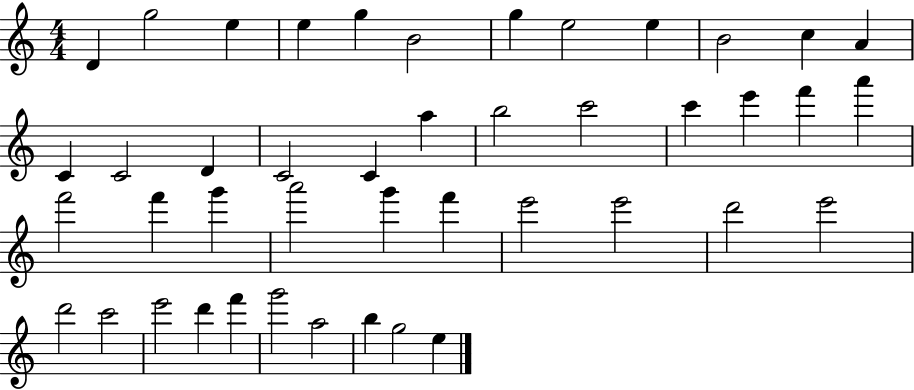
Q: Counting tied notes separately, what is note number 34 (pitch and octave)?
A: E6